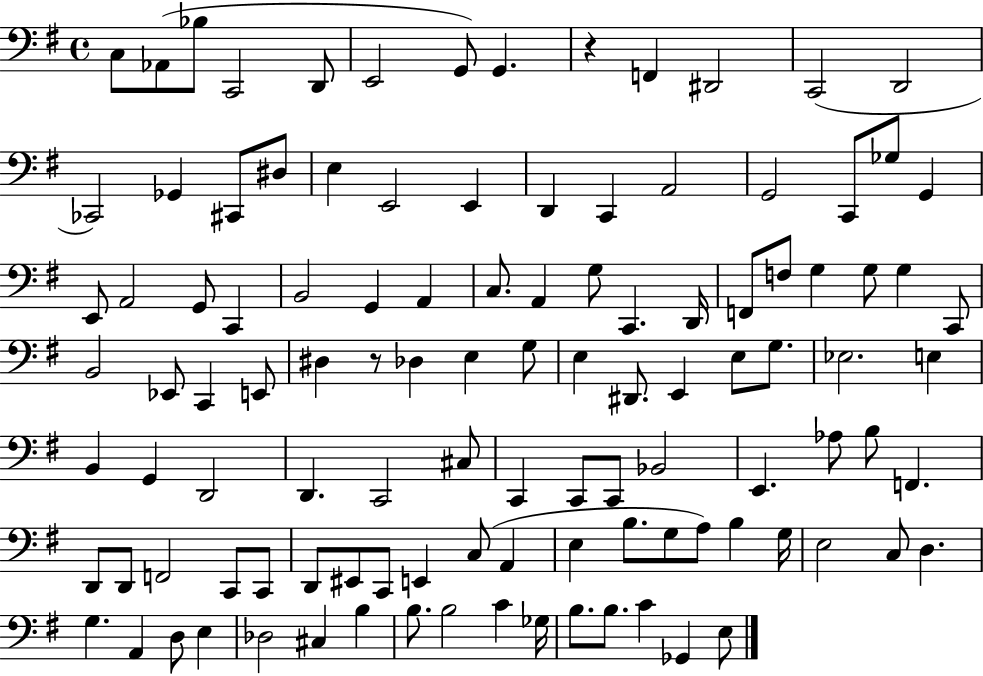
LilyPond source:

{
  \clef bass
  \time 4/4
  \defaultTimeSignature
  \key g \major
  c8 aes,8( bes8 c,2 d,8 | e,2 g,8) g,4. | r4 f,4 dis,2 | c,2( d,2 | \break ces,2) ges,4 cis,8 dis8 | e4 e,2 e,4 | d,4 c,4 a,2 | g,2 c,8 ges8 g,4 | \break e,8 a,2 g,8 c,4 | b,2 g,4 a,4 | c8. a,4 g8 c,4. d,16 | f,8 f8 g4 g8 g4 c,8 | \break b,2 ees,8 c,4 e,8 | dis4 r8 des4 e4 g8 | e4 dis,8. e,4 e8 g8. | ees2. e4 | \break b,4 g,4 d,2 | d,4. c,2 cis8 | c,4 c,8 c,8 bes,2 | e,4. aes8 b8 f,4. | \break d,8 d,8 f,2 c,8 c,8 | d,8 eis,8 c,8 e,4 c8( a,4 | e4 b8. g8 a8) b4 g16 | e2 c8 d4. | \break g4. a,4 d8 e4 | des2 cis4 b4 | b8. b2 c'4 ges16 | b8. b8. c'4 ges,4 e8 | \break \bar "|."
}